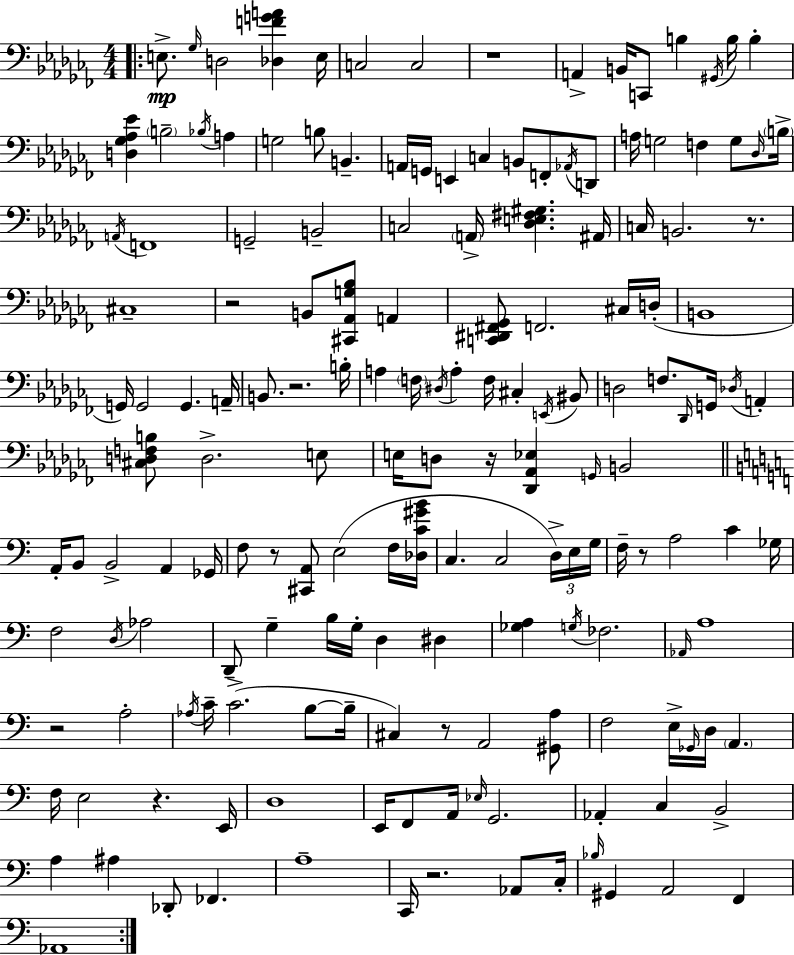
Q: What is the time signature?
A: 4/4